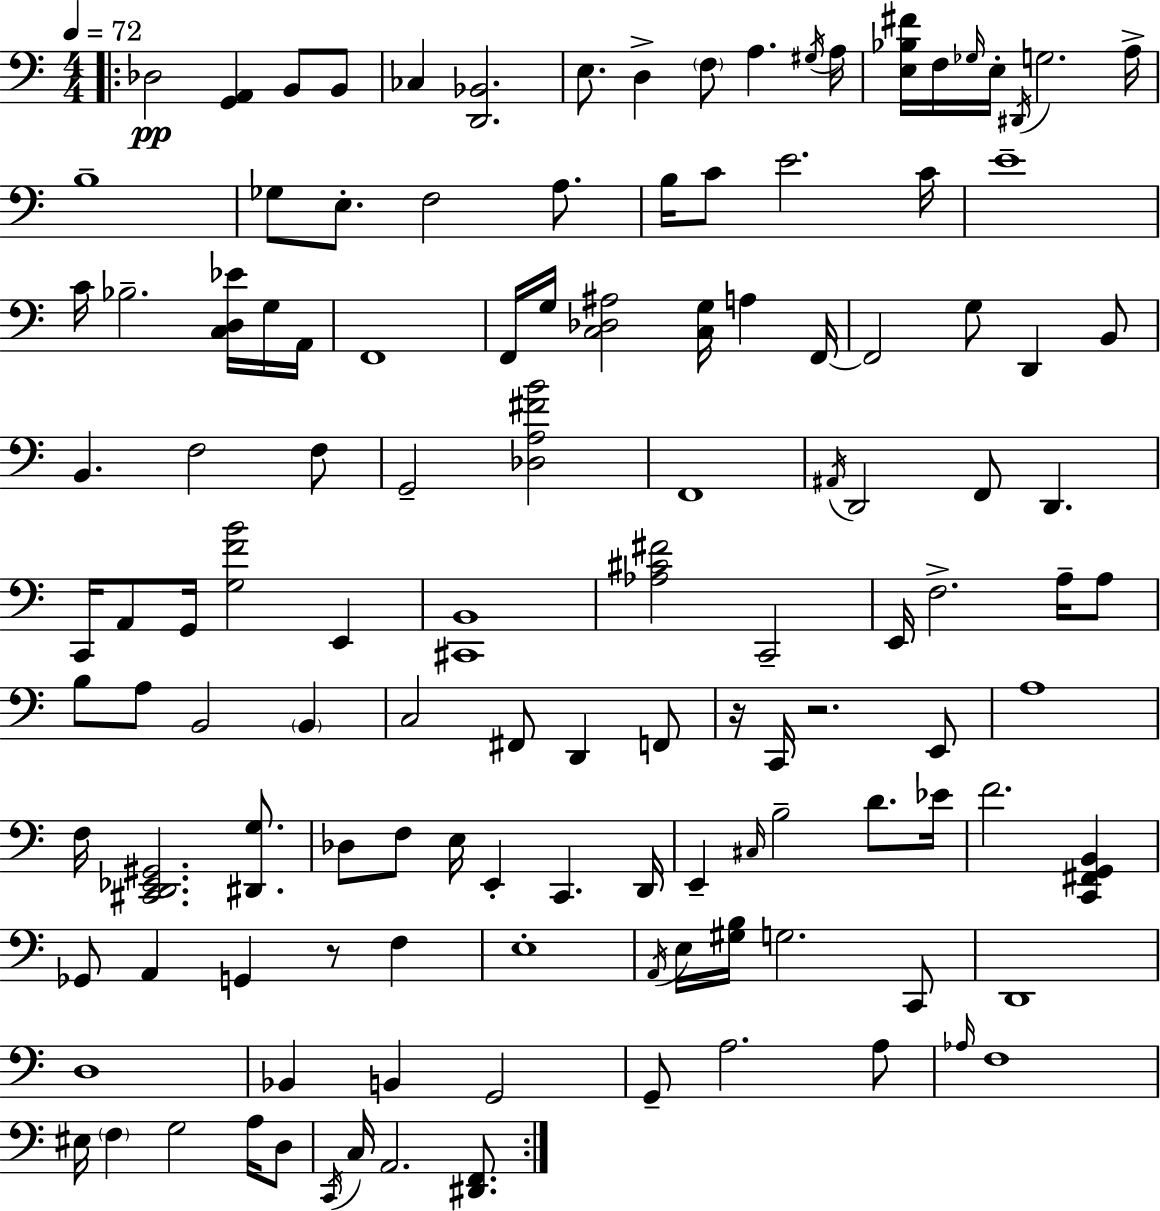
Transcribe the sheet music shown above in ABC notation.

X:1
T:
M:4/4
L:1/8
Q:1/4=72
K:Am clef=bass
|: !pp!_D,4 [G,,A,,]2 B,, B,, | _C,2 [D,,_B,,]6 | E,3/2 !accent!D,2 F, A,3 {/^G,/2} A,/2 | [E,_B,^F]/2 =F,/2 {_G,/2} .E,/2 {/^D,,/2} =G,6 !accent!A,/2 |
!tenuto!B,8 | _G, .E,3/2 F,4 A,3/2 | B,/2 C E6 C/2 | !tenuto!E8 |
C/2 !tenuto!_B,6 [C,D,_E]/2 G,/2 A,,/2 | F,,8 | F,,/2 G,/2 [C,_D,^A,]4 [C,G,]/2 =A,2 F,,/2- | F,,4 G, D,,2 B,, |
B,,3 F,4 F, | !tenuto!G,,4 [_D,A,^FB]4 | F,,8 | {/^A,,/2} D,,4 F,, D,,3 |
C,,/2 A,, G,,/2 [G,FB]4 E,,2 | [^C,,B,,]8 | [_A,^C^F]4 !tenuto!=C,,4 | E,,/2 !accent!F,6 !tenuto!A,/2 A, |
B, A, B,,4 B,,2 | C,4 ^F,, D,,2 =F,, | z/2 C,,/2 z6 E,, | A,8 |
F,/2 [^C,,D,,_E,,^G,,]6 [^D,,=G,]3/2 | _D, F, E,/2 .E,,2 C,,3 =D,,/2 | !tenuto!E,,2 {^C,/2} !tenuto!B,4 D3/2 _E/2 | F6 [C,,^F,,G,,B,,]2 |
_G,, A,,2 =G,,2 z F,2 | .E,8 | {/A,,/2} E,/2 [^G,B,]/2 =G,6 C,, | D,,8 |
D,8 | _B,,2 =B,,2 G,,4 | !tenuto!G,, A,6 A, | {_A,/2} F,8 |
^E,/2 F,2 G,4 A,/2 D, | {/C,,/2} C,/2 A,,6 [^D,,F,,]3/2 :|